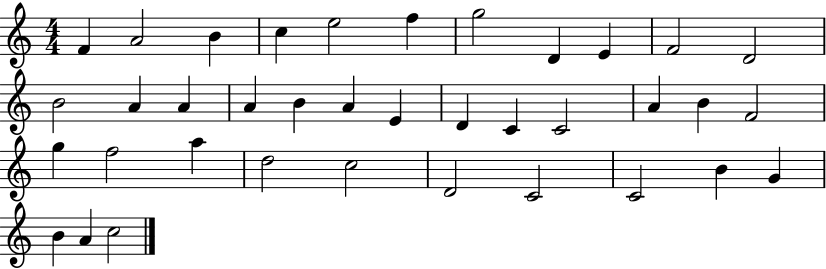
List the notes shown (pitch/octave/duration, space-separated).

F4/q A4/h B4/q C5/q E5/h F5/q G5/h D4/q E4/q F4/h D4/h B4/h A4/q A4/q A4/q B4/q A4/q E4/q D4/q C4/q C4/h A4/q B4/q F4/h G5/q F5/h A5/q D5/h C5/h D4/h C4/h C4/h B4/q G4/q B4/q A4/q C5/h